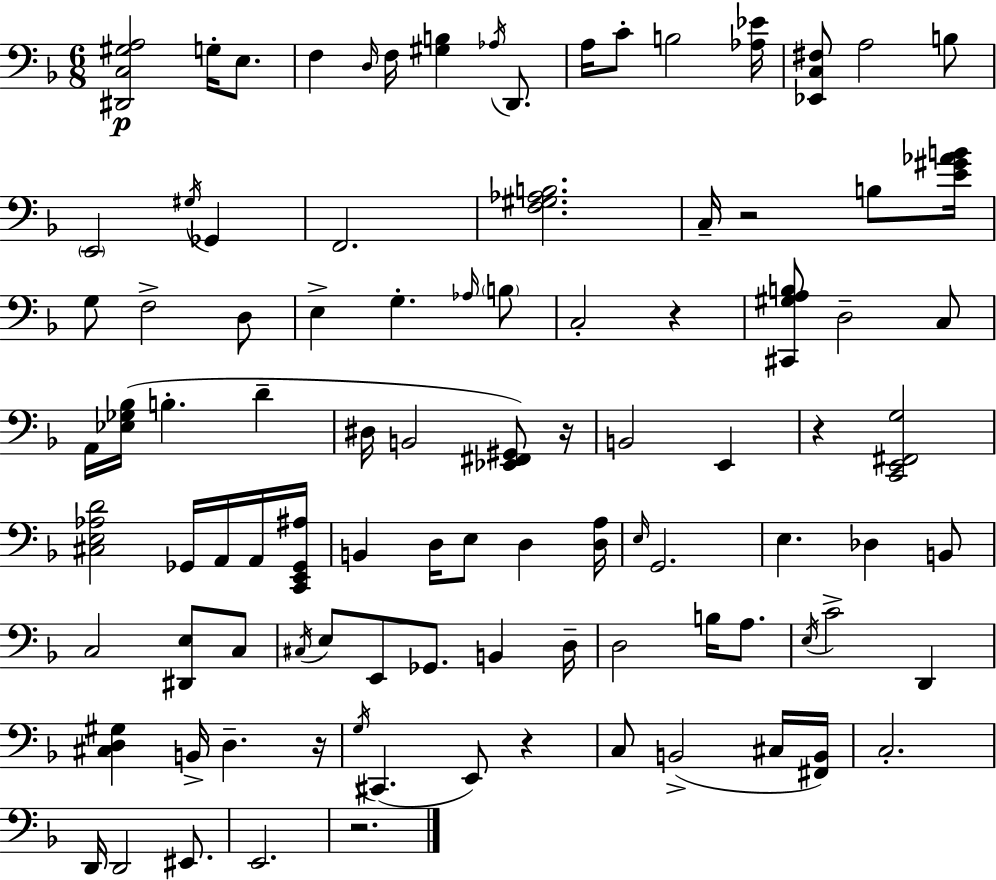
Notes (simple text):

[D#2,C3,G#3,A3]/h G3/s E3/e. F3/q {D3/s} F3/s [G#3,B3]/q {Ab3/s} D2/e. A3/s C4/e B3/h [Ab3,Eb4]/s [Eb2,C3,F#3]/e A3/h B3/e E2/h {G#3/s} Gb2/q F2/h. [F3,G#3,Ab3,B3]/h. C3/s R/h B3/e [E4,G#4,Ab4,B4]/s G3/e F3/h D3/e E3/q G3/q. {Ab3/s} B3/e C3/h R/q [C#2,G#3,A3,B3]/e D3/h C3/e A2/s [Eb3,Gb3,Bb3]/s B3/q. D4/q D#3/s B2/h [Eb2,F#2,G#2]/e R/s B2/h E2/q R/q [C2,E2,F#2,G3]/h [C#3,E3,Ab3,D4]/h Gb2/s A2/s A2/s [C2,E2,Gb2,A#3]/s B2/q D3/s E3/e D3/q [D3,A3]/s {E3/s} G2/h. E3/q. Db3/q B2/e C3/h [D#2,E3]/e C3/e {C#3/s} E3/e E2/e Gb2/e. B2/q D3/s D3/h B3/s A3/e. {E3/s} C4/h D2/q [C#3,D3,G#3]/q B2/s D3/q. R/s {G3/s} C#2/q. E2/e R/q C3/e B2/h C#3/s [F#2,B2]/s C3/h. D2/s D2/h E#2/e. E2/h. R/h.